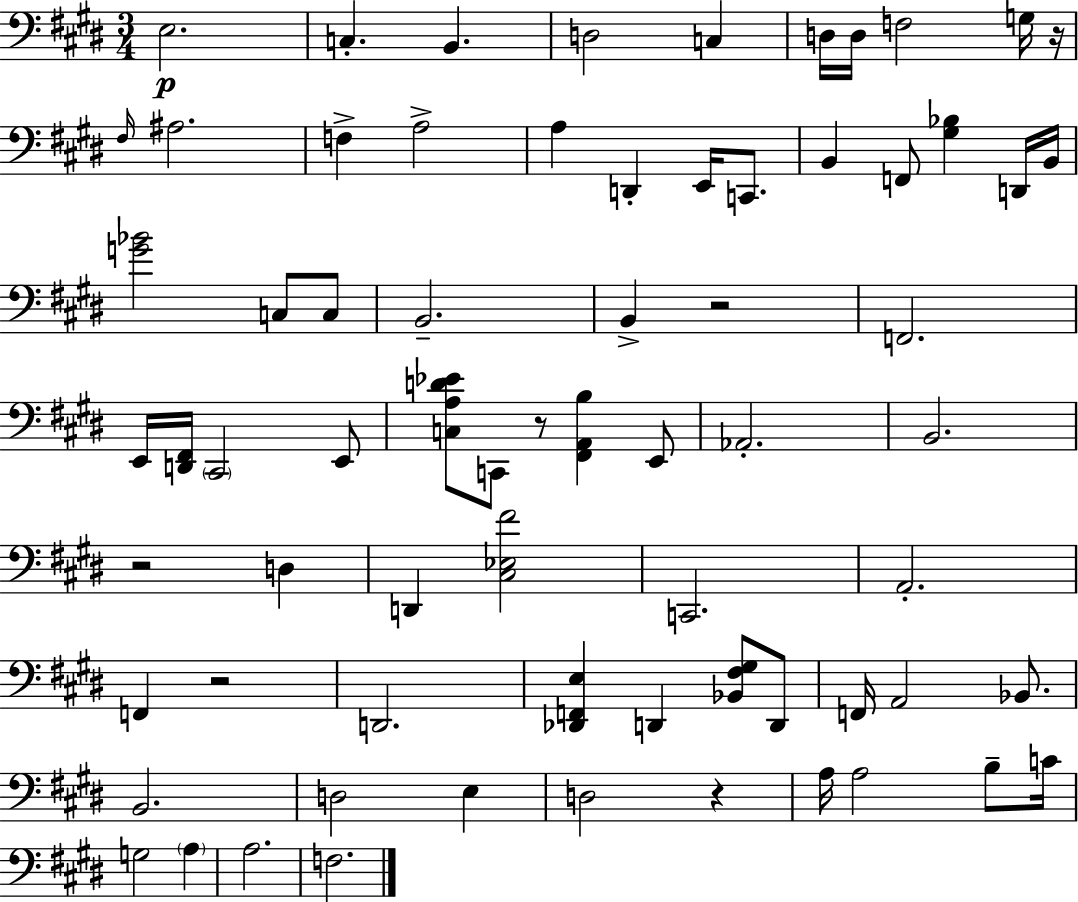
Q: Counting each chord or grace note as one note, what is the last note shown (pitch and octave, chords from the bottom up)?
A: F3